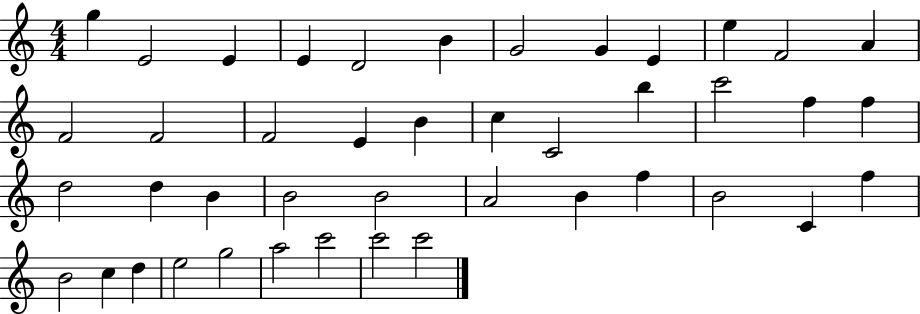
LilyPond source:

{
  \clef treble
  \numericTimeSignature
  \time 4/4
  \key c \major
  g''4 e'2 e'4 | e'4 d'2 b'4 | g'2 g'4 e'4 | e''4 f'2 a'4 | \break f'2 f'2 | f'2 e'4 b'4 | c''4 c'2 b''4 | c'''2 f''4 f''4 | \break d''2 d''4 b'4 | b'2 b'2 | a'2 b'4 f''4 | b'2 c'4 f''4 | \break b'2 c''4 d''4 | e''2 g''2 | a''2 c'''2 | c'''2 c'''2 | \break \bar "|."
}